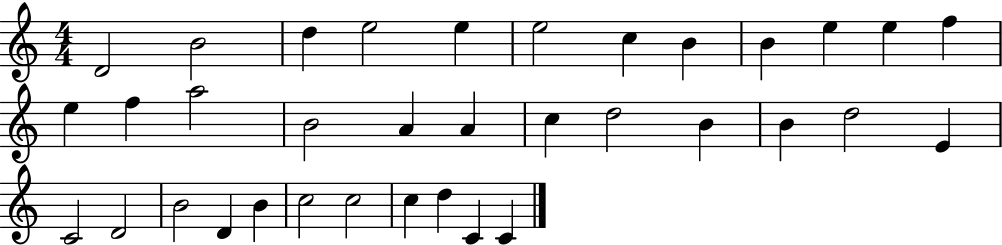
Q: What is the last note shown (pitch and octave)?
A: C4